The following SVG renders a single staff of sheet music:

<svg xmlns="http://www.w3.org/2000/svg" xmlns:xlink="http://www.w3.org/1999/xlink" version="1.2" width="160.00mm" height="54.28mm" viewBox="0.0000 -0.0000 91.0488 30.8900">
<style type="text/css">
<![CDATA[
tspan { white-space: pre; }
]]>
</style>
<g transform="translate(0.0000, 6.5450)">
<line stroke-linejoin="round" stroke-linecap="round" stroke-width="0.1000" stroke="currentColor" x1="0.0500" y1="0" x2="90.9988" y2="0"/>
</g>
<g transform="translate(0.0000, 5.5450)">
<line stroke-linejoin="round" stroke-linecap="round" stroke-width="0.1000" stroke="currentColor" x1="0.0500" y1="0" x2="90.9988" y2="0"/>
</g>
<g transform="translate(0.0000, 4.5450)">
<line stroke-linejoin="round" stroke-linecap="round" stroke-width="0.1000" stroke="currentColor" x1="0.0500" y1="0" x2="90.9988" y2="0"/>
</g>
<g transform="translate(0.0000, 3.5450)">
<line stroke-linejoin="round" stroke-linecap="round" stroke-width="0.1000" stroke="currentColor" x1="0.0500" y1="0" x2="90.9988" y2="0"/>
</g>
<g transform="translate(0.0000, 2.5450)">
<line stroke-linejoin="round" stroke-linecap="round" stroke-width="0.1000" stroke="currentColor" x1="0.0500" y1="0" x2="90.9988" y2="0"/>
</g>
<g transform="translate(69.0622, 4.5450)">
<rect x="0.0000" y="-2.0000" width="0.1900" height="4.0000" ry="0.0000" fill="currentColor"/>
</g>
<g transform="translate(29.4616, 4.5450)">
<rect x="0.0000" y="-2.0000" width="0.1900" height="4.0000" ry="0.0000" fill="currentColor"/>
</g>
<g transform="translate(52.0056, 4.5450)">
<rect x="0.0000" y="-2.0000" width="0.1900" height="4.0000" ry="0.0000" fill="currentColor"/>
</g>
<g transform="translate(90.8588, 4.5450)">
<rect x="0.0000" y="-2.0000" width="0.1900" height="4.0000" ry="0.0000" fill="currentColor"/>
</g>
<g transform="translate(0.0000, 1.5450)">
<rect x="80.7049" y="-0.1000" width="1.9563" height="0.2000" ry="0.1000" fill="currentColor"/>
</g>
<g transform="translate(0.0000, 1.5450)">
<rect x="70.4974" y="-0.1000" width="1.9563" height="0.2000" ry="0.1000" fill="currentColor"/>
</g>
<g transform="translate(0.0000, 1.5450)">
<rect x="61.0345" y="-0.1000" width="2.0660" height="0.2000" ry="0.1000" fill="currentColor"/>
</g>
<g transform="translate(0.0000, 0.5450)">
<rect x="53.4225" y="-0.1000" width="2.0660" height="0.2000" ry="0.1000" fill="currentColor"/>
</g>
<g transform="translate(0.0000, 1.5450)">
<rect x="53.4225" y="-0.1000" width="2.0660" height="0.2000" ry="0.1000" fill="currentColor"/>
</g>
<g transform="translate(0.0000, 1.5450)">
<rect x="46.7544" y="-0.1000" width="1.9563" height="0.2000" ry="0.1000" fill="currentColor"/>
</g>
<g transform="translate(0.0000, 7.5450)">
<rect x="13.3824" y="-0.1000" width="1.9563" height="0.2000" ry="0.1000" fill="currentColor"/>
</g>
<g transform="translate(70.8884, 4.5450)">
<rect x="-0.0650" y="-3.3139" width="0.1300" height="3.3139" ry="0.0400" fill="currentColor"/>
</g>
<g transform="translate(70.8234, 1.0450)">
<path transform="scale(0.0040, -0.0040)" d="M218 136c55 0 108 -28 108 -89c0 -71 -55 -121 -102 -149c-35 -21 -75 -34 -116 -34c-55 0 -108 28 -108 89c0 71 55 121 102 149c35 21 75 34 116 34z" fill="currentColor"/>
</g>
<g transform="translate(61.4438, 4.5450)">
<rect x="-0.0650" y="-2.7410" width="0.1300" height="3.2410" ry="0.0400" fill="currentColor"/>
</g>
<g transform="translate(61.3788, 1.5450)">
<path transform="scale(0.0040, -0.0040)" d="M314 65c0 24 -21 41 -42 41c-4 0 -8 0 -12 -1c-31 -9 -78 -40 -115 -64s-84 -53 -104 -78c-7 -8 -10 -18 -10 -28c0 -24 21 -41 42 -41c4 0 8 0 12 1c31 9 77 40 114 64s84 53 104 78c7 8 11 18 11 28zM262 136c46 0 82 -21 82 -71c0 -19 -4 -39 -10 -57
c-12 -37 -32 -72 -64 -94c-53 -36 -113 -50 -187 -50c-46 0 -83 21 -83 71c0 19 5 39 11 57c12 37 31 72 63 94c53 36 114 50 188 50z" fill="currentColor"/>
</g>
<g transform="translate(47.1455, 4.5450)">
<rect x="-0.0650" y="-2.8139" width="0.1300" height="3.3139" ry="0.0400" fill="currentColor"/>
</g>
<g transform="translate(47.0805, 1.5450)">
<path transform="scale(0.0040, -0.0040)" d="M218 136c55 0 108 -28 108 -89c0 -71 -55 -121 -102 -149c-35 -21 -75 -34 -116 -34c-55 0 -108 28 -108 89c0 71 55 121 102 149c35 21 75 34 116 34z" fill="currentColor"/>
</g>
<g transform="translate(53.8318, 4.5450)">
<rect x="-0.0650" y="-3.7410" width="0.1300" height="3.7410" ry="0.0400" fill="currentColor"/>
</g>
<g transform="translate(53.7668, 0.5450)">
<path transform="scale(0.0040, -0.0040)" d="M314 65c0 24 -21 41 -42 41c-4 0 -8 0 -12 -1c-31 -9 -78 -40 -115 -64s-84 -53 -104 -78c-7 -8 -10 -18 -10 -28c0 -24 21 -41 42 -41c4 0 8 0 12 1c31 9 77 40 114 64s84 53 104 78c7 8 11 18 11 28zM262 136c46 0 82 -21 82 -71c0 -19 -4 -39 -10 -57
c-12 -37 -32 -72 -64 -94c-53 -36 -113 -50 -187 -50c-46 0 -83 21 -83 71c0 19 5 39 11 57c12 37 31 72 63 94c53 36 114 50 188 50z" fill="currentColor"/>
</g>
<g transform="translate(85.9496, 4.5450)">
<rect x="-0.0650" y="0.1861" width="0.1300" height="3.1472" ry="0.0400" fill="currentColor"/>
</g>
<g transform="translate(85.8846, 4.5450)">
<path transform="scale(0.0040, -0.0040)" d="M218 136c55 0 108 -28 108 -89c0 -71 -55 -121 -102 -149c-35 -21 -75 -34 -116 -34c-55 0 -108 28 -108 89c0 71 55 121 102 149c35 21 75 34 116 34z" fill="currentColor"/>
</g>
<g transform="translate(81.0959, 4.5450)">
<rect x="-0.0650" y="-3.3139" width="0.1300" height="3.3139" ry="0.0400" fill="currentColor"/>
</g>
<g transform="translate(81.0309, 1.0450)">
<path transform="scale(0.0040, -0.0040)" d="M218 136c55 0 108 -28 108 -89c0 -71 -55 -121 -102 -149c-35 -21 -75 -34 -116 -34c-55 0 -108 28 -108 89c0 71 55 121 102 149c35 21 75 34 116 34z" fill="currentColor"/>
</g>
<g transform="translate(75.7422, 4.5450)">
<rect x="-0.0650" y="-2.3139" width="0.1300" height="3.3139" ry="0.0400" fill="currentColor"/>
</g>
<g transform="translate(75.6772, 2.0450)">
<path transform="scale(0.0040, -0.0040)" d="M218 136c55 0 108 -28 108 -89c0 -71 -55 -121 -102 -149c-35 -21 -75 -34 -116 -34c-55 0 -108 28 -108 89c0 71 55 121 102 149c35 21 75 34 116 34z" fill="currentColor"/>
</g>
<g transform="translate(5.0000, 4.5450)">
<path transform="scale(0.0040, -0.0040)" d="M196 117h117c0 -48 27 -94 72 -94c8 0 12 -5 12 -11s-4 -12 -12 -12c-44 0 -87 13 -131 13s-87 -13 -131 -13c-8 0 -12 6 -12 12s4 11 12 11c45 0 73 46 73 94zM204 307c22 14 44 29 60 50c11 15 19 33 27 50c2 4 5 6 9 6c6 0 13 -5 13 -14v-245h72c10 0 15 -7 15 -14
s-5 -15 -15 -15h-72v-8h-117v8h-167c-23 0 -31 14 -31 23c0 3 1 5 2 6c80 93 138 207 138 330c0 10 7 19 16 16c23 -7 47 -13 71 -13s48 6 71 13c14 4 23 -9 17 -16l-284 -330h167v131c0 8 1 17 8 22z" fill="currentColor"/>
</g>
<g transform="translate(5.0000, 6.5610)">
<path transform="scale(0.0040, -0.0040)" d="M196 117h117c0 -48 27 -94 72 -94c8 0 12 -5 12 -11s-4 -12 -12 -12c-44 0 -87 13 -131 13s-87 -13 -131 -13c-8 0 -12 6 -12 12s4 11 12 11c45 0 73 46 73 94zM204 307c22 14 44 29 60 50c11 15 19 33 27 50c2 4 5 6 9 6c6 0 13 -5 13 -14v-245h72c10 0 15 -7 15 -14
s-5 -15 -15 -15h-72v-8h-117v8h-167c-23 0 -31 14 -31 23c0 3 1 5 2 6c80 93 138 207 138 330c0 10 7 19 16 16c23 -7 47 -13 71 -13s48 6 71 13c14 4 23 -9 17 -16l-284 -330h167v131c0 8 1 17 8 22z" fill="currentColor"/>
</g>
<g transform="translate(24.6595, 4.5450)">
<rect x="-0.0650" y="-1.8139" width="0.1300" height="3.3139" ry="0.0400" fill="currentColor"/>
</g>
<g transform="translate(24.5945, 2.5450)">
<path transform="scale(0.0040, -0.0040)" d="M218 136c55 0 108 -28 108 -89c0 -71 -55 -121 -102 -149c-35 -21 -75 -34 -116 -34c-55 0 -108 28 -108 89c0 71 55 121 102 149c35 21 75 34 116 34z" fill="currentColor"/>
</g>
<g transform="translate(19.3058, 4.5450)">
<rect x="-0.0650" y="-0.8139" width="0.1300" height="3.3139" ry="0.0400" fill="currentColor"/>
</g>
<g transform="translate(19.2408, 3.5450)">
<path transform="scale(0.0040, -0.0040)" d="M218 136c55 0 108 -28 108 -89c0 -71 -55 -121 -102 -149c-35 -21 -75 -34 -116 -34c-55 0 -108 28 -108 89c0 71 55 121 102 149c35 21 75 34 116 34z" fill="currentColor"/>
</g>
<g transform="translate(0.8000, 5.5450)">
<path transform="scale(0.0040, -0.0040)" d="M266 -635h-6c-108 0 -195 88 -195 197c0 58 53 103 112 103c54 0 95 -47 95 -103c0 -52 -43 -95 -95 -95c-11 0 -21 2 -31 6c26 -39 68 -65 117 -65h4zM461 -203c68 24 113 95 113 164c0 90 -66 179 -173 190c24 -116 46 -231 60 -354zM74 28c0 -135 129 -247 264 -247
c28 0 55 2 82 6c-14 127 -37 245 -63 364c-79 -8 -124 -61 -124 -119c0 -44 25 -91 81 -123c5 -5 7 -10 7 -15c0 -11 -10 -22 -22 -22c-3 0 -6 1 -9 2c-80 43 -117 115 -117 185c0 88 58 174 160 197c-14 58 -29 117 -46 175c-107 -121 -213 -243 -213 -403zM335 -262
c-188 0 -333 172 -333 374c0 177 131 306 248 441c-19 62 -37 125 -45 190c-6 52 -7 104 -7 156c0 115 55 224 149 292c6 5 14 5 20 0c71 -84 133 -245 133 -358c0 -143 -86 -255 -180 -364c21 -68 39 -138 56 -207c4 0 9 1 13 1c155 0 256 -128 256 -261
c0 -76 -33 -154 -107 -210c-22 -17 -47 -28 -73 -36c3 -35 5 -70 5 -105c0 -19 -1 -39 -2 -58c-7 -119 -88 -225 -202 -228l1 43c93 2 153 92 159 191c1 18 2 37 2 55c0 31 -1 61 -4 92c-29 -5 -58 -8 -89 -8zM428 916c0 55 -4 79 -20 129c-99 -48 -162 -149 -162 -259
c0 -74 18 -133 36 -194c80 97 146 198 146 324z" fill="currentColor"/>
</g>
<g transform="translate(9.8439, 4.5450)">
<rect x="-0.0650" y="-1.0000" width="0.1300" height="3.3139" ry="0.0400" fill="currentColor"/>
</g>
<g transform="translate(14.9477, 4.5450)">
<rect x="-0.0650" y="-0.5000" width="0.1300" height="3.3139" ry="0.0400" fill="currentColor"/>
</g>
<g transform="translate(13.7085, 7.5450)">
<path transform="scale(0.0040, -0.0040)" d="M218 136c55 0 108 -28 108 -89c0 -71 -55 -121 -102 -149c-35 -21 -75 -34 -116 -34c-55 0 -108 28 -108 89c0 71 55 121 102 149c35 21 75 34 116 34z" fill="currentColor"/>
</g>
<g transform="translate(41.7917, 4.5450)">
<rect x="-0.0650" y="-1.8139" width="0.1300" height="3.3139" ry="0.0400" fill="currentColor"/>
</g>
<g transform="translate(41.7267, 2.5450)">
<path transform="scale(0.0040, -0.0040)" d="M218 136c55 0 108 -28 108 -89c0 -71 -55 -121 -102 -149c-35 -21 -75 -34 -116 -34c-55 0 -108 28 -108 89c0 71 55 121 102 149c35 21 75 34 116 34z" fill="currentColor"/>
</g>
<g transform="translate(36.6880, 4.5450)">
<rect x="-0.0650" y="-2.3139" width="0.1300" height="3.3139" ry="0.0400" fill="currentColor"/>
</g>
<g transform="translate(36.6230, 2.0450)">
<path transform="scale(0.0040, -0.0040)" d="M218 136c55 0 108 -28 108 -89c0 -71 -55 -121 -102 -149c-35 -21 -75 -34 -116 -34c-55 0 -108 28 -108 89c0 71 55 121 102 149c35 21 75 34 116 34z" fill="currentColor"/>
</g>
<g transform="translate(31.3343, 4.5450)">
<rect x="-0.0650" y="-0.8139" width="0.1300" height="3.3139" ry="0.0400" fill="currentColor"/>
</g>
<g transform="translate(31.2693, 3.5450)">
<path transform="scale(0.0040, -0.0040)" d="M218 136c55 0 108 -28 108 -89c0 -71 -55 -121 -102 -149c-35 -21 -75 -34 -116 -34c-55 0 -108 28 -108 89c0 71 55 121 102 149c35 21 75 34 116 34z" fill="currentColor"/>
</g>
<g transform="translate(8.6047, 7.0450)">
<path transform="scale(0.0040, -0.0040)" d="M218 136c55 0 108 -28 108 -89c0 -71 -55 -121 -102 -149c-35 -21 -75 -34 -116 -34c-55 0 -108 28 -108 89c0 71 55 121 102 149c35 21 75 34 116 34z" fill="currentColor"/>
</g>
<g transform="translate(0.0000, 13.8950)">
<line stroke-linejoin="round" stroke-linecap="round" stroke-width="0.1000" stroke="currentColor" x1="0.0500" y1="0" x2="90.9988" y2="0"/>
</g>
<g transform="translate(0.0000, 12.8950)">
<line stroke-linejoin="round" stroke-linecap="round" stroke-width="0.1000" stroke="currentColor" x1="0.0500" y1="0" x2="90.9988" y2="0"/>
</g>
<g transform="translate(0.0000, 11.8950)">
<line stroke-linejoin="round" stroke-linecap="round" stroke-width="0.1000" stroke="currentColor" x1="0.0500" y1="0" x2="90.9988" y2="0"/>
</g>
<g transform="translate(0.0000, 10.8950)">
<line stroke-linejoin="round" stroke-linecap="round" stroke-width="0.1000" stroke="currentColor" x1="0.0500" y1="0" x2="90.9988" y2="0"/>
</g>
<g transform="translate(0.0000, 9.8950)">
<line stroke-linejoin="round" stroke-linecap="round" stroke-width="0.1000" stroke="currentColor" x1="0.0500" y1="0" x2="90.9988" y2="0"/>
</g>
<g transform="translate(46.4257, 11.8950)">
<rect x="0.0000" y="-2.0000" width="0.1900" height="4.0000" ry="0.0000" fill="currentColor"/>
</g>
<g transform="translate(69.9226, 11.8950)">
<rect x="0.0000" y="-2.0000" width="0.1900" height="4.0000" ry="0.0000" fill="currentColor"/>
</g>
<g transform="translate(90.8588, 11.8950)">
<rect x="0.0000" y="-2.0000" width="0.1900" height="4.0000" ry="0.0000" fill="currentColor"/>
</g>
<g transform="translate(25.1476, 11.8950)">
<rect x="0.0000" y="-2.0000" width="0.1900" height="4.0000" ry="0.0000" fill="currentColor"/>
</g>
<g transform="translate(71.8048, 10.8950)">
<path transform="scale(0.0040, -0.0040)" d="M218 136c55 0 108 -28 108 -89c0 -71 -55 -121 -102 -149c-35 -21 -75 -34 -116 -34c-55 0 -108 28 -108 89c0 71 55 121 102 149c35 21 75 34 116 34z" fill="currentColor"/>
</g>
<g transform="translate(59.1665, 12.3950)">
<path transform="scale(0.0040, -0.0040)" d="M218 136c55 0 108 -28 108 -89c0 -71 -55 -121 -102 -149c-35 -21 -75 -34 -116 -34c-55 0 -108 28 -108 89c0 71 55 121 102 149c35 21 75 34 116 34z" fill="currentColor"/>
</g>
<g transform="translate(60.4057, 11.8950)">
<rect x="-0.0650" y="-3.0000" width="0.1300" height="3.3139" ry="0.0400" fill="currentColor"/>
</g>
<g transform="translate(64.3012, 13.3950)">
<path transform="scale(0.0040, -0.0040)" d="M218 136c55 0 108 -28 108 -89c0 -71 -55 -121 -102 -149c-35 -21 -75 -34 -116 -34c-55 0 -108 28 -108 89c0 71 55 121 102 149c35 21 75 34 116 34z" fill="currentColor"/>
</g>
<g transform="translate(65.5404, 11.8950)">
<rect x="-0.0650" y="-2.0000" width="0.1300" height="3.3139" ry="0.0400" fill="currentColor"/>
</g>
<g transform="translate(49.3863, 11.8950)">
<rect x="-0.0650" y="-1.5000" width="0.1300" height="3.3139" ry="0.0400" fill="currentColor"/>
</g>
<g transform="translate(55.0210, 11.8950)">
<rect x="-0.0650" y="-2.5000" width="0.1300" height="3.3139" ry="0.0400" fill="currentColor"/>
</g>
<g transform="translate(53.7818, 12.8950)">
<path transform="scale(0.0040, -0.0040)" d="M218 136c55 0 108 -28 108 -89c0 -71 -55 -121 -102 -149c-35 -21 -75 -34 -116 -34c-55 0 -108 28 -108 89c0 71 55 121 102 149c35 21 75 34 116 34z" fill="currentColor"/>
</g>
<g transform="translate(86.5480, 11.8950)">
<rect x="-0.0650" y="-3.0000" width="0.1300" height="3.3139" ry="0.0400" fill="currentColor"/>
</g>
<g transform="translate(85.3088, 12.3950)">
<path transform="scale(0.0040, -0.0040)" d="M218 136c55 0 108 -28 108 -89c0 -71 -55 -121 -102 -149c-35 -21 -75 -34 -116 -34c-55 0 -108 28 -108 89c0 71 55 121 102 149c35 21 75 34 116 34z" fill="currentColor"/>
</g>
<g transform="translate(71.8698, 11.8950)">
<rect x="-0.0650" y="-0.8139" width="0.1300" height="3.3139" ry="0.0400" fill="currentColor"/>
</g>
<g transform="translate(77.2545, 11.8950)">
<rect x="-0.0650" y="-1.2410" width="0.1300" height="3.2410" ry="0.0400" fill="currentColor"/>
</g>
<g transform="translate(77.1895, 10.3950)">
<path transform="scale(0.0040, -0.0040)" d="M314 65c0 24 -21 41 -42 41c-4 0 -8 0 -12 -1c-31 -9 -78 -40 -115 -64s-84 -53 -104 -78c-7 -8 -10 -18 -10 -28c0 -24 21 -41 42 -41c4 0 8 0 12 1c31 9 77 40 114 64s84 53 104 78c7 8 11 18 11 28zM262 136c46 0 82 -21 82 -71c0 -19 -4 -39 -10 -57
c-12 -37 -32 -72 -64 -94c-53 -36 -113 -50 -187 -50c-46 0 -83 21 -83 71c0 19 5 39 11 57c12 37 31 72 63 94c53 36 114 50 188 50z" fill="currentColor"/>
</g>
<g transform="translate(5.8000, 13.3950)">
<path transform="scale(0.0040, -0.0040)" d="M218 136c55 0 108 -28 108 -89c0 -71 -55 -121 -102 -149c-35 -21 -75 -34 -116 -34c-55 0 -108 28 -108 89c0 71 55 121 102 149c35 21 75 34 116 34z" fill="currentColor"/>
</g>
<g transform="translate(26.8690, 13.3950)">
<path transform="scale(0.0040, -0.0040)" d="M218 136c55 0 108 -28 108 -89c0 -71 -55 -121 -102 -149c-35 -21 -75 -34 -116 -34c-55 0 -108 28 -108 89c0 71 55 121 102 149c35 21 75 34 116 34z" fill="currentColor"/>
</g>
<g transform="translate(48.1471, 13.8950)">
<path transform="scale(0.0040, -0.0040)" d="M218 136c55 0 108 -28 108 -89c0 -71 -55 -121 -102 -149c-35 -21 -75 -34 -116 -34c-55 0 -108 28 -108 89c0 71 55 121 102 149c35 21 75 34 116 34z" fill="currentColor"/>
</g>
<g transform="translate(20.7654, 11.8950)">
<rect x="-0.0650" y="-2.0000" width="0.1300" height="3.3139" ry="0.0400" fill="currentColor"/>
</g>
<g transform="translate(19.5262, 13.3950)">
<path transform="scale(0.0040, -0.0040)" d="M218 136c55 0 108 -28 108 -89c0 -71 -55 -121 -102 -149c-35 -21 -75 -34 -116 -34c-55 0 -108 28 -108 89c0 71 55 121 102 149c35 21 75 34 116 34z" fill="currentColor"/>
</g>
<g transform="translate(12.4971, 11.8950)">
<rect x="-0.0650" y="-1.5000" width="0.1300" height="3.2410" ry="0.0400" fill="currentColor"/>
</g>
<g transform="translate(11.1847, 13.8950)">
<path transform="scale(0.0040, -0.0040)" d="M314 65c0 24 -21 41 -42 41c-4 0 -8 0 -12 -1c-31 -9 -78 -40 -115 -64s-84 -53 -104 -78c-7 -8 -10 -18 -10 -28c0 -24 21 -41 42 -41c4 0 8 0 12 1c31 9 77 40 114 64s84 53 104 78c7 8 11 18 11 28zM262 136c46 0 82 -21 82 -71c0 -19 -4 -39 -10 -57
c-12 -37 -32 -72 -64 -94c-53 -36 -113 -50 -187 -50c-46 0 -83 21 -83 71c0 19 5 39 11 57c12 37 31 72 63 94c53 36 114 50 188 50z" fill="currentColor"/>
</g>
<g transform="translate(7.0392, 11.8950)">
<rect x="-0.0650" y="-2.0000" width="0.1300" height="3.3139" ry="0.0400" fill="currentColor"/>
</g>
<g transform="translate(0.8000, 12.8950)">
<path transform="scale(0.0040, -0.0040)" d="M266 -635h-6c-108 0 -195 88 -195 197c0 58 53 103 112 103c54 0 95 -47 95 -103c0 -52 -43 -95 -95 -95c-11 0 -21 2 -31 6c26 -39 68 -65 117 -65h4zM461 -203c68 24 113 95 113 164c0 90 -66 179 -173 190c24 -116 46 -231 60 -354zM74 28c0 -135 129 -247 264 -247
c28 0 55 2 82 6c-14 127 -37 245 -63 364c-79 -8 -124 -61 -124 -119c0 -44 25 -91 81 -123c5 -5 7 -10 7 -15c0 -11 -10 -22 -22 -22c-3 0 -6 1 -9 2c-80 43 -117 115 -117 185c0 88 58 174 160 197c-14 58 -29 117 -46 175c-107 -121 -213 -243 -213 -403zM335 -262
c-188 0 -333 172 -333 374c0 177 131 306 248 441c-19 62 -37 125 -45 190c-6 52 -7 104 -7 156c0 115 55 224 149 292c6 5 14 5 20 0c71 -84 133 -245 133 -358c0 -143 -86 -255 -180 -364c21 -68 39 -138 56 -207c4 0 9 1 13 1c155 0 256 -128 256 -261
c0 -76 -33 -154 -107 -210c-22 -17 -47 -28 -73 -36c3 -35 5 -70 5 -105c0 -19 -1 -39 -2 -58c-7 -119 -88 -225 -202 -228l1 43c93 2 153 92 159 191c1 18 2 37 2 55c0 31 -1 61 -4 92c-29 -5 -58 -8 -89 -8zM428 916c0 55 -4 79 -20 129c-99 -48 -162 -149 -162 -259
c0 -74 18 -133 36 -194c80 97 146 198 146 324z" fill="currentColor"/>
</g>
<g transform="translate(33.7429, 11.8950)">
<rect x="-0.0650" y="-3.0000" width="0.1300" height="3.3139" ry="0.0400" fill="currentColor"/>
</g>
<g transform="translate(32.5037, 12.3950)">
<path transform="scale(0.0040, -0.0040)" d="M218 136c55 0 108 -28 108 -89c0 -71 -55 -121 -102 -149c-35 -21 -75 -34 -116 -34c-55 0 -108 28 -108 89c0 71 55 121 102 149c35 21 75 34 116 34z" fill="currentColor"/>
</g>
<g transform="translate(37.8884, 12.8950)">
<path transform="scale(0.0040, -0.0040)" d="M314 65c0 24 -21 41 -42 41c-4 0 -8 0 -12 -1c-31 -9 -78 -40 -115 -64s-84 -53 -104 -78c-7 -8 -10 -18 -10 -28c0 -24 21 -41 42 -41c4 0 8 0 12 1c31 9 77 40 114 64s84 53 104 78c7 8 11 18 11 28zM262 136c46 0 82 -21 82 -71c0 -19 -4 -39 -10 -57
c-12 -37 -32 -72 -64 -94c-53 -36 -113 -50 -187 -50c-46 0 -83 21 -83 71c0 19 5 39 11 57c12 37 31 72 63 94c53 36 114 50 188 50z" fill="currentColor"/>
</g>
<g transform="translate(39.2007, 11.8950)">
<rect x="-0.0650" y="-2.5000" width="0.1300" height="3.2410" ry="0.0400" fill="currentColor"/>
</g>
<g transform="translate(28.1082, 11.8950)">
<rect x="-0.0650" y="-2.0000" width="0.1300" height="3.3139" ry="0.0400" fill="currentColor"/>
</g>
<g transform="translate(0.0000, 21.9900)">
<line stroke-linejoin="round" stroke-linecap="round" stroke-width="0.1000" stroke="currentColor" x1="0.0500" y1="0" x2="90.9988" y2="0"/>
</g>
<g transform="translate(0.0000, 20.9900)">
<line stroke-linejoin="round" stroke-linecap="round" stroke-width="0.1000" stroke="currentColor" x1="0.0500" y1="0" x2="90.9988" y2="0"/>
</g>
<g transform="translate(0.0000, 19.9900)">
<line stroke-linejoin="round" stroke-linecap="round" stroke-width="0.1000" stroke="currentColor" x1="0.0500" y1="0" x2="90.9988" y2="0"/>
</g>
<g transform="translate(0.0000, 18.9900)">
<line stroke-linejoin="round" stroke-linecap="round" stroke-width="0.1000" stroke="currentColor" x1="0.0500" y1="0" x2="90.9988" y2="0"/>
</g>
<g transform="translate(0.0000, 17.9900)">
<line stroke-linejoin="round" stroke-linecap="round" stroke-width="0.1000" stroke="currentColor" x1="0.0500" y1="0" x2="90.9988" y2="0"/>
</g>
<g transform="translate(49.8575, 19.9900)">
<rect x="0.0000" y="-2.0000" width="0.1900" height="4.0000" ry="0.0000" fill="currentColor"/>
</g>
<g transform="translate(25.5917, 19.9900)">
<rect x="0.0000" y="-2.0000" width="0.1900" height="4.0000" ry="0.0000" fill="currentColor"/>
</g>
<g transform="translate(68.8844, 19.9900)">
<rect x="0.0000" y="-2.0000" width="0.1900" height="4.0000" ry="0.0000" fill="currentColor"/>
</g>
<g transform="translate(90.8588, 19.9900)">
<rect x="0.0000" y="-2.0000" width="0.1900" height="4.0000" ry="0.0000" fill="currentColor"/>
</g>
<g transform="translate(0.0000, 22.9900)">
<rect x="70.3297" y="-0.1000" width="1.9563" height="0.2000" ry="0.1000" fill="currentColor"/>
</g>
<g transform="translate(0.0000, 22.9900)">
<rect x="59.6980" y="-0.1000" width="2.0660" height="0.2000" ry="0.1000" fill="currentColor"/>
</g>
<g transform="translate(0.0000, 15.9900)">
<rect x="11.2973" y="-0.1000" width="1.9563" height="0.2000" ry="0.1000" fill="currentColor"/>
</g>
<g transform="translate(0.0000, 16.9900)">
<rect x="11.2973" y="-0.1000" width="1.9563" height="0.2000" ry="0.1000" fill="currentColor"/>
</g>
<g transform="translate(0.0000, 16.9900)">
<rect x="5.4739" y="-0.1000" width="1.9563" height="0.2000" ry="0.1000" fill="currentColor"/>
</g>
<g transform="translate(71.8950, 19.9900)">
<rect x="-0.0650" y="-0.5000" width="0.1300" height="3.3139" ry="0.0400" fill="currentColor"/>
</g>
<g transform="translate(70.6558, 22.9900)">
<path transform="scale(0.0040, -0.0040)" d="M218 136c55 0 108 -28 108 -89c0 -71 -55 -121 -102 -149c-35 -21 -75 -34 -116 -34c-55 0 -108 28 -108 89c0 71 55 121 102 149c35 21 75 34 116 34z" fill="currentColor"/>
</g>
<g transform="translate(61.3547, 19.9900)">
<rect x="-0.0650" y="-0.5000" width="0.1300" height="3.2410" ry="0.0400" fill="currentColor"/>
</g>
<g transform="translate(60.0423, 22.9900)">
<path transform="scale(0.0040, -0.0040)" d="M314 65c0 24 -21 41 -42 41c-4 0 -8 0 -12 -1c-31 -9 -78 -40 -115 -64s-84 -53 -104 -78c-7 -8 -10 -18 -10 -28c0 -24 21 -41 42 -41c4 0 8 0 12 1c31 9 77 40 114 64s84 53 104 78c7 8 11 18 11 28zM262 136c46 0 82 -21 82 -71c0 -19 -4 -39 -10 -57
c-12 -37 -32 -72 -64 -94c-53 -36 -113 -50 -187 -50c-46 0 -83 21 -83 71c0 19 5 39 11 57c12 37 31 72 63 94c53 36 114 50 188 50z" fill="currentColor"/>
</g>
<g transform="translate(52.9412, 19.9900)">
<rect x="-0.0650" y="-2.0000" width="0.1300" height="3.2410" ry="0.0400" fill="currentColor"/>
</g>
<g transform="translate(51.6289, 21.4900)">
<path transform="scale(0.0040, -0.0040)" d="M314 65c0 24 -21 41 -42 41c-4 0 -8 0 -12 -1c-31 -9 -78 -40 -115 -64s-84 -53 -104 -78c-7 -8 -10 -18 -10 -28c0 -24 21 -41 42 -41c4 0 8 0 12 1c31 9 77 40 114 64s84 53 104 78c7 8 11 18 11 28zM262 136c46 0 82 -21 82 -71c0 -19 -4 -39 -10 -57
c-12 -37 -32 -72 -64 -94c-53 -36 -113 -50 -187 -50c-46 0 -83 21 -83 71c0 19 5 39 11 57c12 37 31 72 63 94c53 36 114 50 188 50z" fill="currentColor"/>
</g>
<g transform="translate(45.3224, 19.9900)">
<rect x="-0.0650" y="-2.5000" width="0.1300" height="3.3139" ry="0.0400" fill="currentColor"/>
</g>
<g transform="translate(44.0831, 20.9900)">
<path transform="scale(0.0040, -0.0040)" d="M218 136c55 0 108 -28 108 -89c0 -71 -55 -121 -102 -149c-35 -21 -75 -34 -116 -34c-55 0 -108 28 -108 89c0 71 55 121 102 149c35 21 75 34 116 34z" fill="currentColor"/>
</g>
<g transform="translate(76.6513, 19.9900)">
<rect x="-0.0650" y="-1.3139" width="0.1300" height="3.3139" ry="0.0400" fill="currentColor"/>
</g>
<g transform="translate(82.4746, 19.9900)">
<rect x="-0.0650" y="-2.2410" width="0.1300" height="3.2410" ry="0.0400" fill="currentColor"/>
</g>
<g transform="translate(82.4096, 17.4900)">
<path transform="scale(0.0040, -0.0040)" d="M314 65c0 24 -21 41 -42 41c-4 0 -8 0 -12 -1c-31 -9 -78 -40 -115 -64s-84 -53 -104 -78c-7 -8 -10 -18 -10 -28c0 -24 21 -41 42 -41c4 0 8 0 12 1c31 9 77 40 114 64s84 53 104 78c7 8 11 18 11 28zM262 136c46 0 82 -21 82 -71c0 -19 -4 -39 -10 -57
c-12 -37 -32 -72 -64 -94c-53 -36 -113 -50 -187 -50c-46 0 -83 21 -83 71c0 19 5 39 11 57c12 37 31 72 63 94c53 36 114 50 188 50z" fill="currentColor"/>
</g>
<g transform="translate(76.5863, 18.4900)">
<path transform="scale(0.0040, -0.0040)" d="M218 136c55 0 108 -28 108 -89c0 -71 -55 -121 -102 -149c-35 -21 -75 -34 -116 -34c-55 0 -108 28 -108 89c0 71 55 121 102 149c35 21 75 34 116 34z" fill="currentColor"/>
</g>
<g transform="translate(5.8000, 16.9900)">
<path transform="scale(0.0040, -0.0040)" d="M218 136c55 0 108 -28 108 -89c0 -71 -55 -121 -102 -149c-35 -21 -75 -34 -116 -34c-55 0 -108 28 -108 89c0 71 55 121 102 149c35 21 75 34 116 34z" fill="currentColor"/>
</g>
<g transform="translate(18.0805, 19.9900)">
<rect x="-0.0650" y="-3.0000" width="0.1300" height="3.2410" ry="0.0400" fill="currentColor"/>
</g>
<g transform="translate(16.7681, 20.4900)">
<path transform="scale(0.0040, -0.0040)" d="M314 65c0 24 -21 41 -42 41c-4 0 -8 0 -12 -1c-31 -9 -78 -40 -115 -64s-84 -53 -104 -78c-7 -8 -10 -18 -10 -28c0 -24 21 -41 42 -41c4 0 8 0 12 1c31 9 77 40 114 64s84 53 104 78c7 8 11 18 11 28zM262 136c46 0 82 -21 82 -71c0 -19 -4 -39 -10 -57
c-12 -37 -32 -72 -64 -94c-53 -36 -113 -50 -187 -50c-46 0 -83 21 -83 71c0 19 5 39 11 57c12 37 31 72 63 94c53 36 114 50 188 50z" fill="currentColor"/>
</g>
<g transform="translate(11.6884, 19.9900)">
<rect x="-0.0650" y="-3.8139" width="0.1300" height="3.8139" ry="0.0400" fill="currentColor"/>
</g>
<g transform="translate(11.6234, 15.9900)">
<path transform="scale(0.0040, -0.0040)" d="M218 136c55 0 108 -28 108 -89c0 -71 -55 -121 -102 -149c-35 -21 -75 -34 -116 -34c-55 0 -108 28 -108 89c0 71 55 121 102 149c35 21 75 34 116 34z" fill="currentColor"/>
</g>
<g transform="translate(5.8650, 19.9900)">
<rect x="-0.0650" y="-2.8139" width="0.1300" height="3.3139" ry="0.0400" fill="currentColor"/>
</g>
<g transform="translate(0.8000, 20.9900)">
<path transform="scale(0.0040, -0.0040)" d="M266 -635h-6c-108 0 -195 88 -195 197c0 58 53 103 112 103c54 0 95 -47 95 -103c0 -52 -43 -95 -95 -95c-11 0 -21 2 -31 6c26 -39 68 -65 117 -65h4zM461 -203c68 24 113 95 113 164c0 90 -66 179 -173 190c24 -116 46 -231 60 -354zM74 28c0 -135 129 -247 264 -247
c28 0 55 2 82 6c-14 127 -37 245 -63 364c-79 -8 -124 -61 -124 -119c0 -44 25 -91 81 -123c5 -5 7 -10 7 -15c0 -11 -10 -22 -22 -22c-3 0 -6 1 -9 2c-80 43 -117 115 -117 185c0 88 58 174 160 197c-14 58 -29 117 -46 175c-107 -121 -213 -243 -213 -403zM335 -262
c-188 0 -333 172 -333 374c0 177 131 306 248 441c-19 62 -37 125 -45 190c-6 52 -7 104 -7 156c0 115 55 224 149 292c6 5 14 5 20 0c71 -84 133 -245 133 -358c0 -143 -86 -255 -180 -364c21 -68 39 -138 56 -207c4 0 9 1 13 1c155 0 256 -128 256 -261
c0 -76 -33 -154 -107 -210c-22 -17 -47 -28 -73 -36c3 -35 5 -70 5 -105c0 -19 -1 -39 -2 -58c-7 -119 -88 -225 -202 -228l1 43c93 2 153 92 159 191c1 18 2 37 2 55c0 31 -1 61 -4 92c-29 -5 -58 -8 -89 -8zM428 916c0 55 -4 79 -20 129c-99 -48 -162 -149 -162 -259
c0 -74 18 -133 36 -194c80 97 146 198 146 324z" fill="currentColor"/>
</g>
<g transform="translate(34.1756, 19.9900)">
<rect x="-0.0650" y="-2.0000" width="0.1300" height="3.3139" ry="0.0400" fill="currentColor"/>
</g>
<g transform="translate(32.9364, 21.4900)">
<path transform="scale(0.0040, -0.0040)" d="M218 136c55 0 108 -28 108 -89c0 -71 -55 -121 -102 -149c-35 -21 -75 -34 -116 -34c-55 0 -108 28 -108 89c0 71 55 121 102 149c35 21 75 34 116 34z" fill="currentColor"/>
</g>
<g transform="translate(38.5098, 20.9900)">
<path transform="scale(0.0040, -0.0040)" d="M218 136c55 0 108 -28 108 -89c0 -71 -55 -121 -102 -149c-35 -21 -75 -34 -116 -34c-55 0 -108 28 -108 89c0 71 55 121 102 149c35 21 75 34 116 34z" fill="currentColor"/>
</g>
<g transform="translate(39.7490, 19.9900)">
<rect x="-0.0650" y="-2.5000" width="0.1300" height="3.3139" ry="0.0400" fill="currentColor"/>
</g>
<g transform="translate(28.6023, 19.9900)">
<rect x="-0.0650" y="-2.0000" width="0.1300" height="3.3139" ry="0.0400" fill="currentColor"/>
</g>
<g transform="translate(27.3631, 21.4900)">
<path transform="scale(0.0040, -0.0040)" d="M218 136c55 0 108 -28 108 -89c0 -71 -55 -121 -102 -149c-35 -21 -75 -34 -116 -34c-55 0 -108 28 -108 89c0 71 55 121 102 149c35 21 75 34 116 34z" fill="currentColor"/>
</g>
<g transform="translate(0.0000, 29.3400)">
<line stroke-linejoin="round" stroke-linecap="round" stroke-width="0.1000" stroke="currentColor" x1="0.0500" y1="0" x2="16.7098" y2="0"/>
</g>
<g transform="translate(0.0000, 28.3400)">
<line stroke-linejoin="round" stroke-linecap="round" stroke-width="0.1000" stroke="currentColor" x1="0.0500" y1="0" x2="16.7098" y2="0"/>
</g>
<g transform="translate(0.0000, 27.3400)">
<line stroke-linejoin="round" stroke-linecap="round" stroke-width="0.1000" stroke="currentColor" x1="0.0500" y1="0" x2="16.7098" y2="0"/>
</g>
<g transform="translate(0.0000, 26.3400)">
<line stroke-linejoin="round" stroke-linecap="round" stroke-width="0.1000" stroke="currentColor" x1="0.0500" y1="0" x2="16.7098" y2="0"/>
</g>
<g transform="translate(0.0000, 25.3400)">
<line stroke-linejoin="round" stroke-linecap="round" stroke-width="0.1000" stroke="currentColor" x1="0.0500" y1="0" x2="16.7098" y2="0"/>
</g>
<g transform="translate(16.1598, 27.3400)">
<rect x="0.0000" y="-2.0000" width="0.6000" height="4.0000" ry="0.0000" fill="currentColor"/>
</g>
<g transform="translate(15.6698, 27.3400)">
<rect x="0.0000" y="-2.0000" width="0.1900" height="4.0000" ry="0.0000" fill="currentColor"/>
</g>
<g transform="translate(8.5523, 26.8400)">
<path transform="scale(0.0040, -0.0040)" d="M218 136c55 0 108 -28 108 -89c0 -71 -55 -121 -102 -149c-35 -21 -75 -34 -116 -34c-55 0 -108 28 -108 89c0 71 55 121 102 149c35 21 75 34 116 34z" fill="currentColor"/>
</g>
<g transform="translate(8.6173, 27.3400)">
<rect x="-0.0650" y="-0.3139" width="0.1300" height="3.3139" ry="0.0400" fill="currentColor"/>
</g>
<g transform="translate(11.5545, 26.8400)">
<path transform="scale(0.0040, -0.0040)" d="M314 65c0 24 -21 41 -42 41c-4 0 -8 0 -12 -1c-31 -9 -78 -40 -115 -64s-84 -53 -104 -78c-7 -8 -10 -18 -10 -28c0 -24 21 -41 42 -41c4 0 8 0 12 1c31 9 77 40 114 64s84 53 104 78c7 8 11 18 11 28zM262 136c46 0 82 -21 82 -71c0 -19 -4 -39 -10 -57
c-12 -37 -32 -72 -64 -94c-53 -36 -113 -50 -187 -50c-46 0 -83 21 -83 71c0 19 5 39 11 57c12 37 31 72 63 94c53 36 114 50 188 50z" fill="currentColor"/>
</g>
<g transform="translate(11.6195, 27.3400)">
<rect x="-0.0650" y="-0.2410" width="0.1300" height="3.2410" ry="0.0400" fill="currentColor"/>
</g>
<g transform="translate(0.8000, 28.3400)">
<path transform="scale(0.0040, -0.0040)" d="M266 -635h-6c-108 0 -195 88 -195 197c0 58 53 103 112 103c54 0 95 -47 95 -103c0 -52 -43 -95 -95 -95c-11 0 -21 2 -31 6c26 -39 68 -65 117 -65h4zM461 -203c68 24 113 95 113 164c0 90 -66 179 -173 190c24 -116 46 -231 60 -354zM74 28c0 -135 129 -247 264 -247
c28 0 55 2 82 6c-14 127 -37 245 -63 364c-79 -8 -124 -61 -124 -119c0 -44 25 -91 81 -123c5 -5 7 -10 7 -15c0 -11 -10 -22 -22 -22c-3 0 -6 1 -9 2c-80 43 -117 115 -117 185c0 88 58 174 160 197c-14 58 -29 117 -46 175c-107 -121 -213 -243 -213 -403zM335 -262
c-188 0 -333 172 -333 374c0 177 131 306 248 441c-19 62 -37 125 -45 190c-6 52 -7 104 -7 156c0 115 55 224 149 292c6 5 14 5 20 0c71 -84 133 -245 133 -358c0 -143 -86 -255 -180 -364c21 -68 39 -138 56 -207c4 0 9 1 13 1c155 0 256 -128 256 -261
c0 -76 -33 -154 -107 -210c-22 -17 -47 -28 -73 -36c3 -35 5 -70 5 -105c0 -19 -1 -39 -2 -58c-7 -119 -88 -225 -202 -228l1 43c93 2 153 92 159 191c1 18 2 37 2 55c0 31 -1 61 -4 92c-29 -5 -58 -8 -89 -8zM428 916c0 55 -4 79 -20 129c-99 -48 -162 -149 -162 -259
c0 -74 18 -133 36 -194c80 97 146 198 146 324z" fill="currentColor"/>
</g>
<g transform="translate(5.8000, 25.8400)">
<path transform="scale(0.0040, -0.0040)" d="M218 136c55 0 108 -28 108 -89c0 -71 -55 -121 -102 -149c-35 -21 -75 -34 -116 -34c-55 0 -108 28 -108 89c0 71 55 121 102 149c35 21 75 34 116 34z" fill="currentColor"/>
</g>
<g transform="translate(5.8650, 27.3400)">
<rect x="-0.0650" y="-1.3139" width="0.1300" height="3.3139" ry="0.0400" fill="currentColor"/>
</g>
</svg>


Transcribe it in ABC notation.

X:1
T:
M:4/4
L:1/8
K:C
D2 C2 d2 f2 | d2 g2 f2 a2 | c'4 a4 | b2 g2 b2 B2 |
F2 E4 F2 | F2 A2 G4 | E2 G2 A2 F2 | d2 e4 A2 |
a2 c'2 A4 | F2 F2 G2 G2 | F4 C4 | C2 e2 g4 |
e2 c2 c4 |]